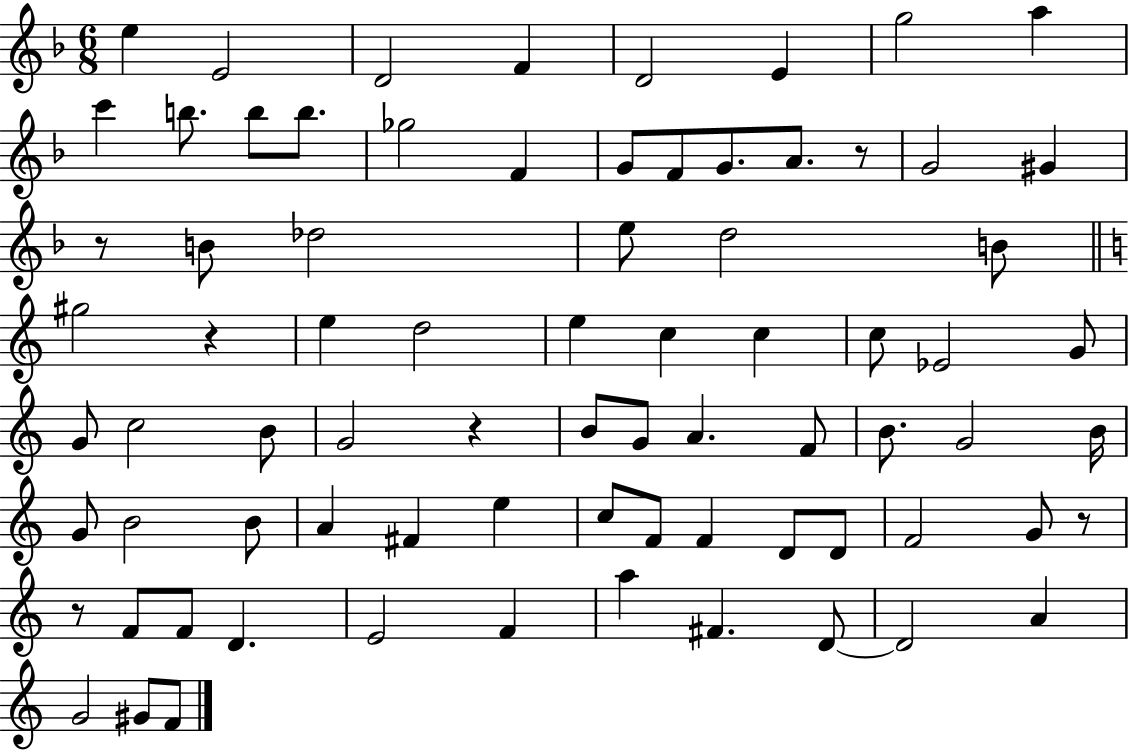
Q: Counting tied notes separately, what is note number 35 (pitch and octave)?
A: G4